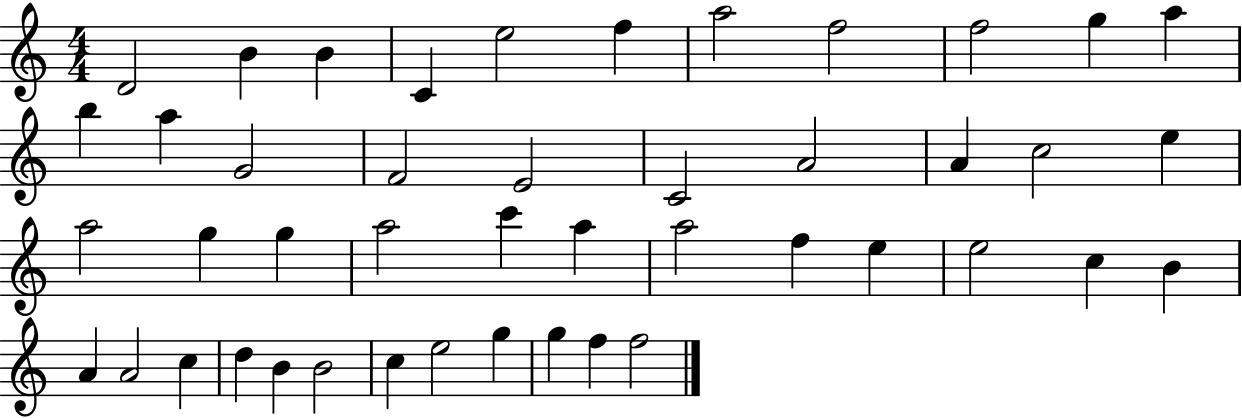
X:1
T:
M:4/4
L:1/8
K:C
D4 B2 B2 | C2 e4 f2 | a4 f4 | f4 g2 a2 |
b2 a2 G4 | F4 E4 | C4 A4 | A2 c4 e2 |
a4 g2 g2 | a4 c'2 a2 | a4 f2 e2 | e4 c2 B2 |
A2 A4 c2 | d2 B2 B4 | c2 e4 g2 | g2 f2 f4 |]